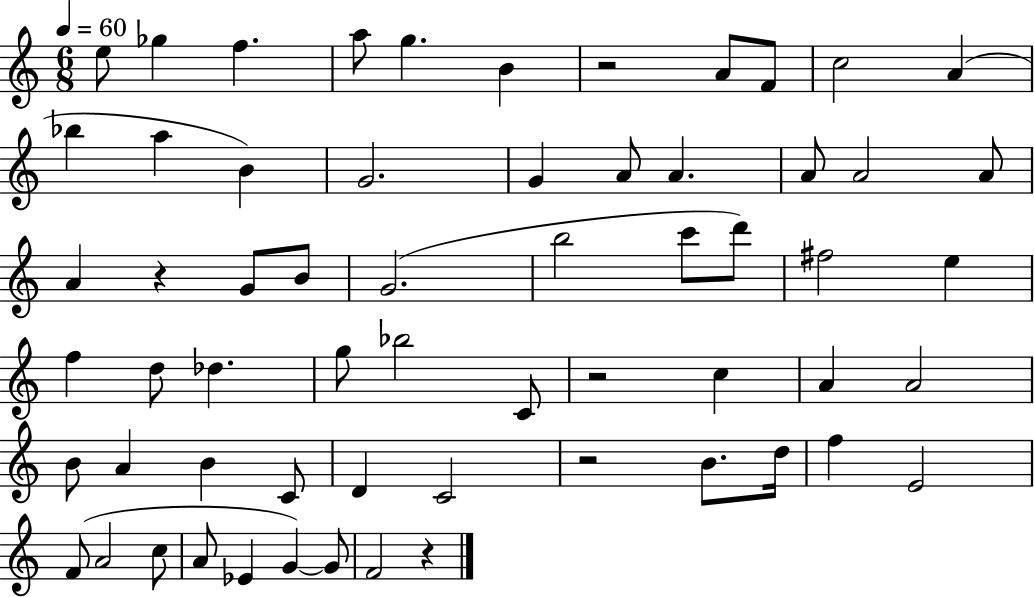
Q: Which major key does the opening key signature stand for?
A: C major